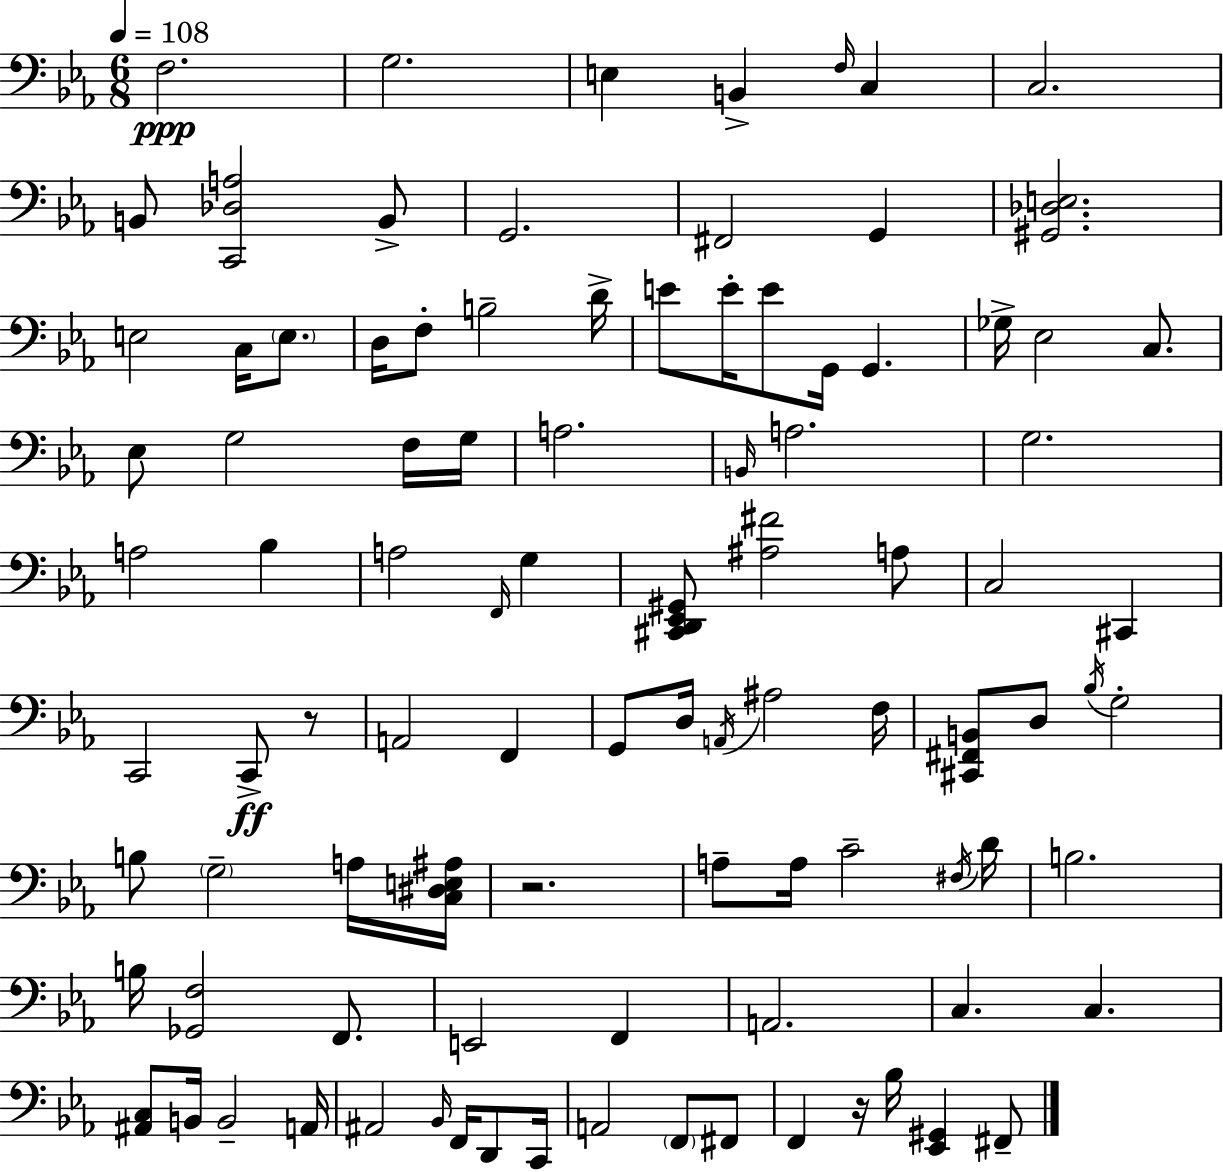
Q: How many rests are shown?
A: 3